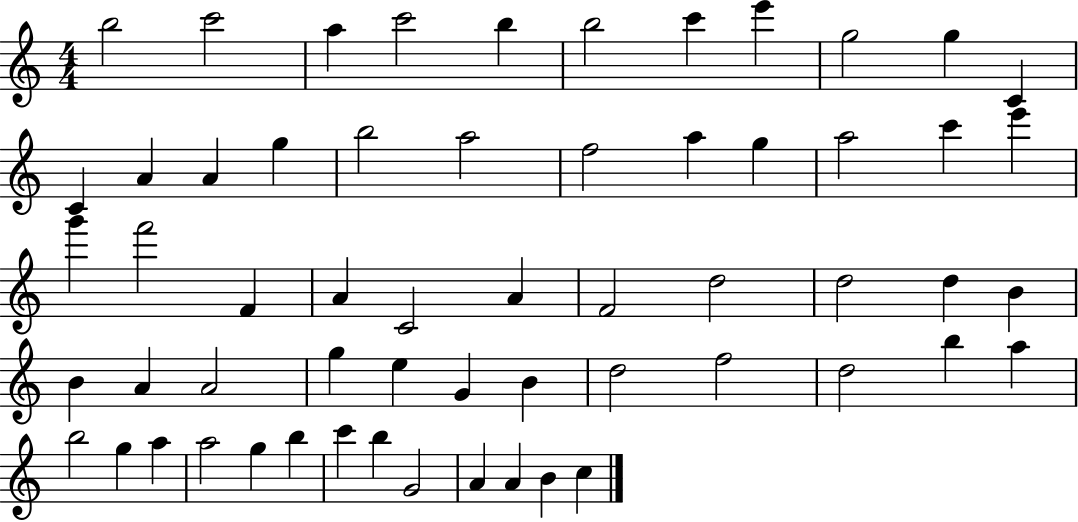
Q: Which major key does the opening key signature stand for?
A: C major